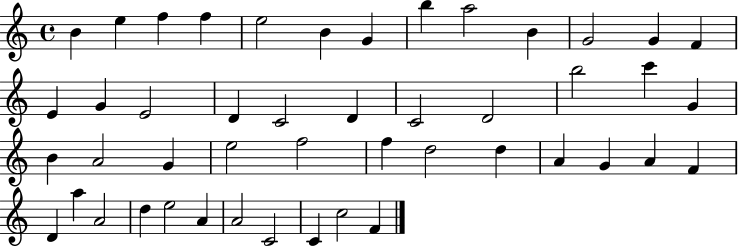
{
  \clef treble
  \time 4/4
  \defaultTimeSignature
  \key c \major
  b'4 e''4 f''4 f''4 | e''2 b'4 g'4 | b''4 a''2 b'4 | g'2 g'4 f'4 | \break e'4 g'4 e'2 | d'4 c'2 d'4 | c'2 d'2 | b''2 c'''4 g'4 | \break b'4 a'2 g'4 | e''2 f''2 | f''4 d''2 d''4 | a'4 g'4 a'4 f'4 | \break d'4 a''4 a'2 | d''4 e''2 a'4 | a'2 c'2 | c'4 c''2 f'4 | \break \bar "|."
}